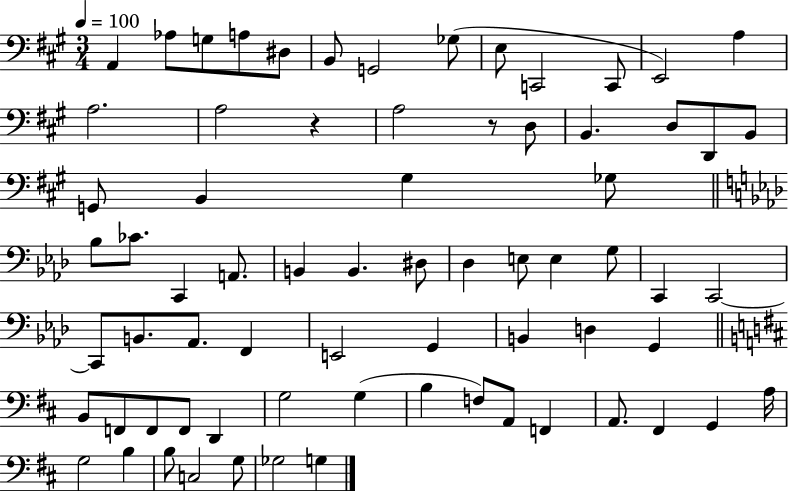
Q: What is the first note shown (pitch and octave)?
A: A2